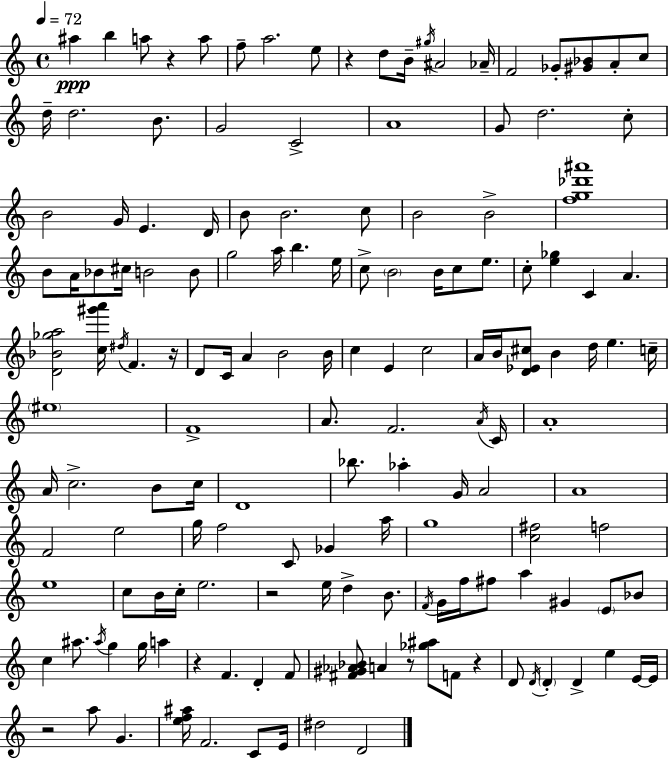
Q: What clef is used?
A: treble